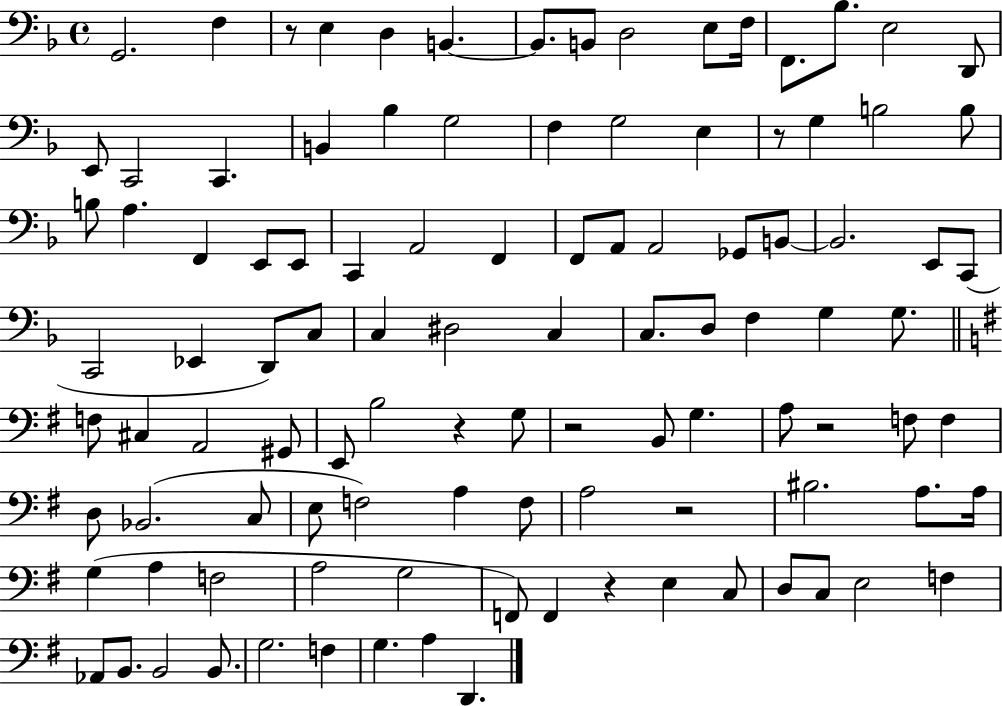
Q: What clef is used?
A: bass